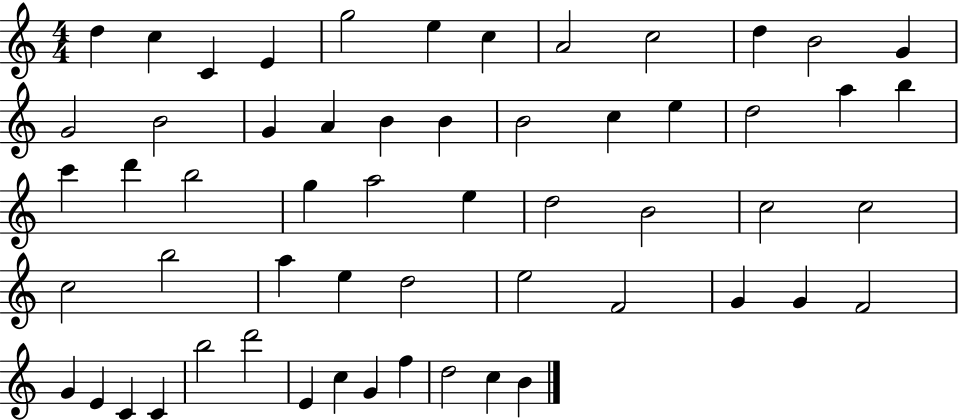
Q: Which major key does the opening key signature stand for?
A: C major